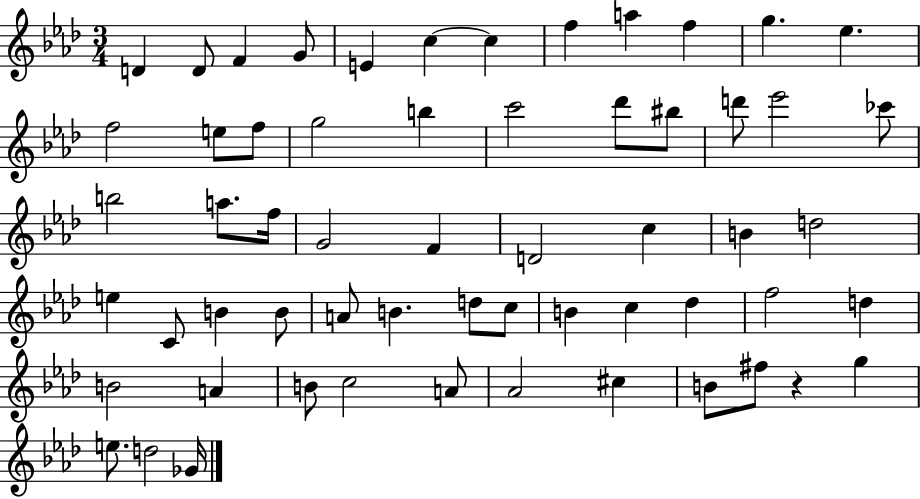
{
  \clef treble
  \numericTimeSignature
  \time 3/4
  \key aes \major
  d'4 d'8 f'4 g'8 | e'4 c''4~ c''4 | f''4 a''4 f''4 | g''4. ees''4. | \break f''2 e''8 f''8 | g''2 b''4 | c'''2 des'''8 bis''8 | d'''8 ees'''2 ces'''8 | \break b''2 a''8. f''16 | g'2 f'4 | d'2 c''4 | b'4 d''2 | \break e''4 c'8 b'4 b'8 | a'8 b'4. d''8 c''8 | b'4 c''4 des''4 | f''2 d''4 | \break b'2 a'4 | b'8 c''2 a'8 | aes'2 cis''4 | b'8 fis''8 r4 g''4 | \break e''8. d''2 ges'16 | \bar "|."
}